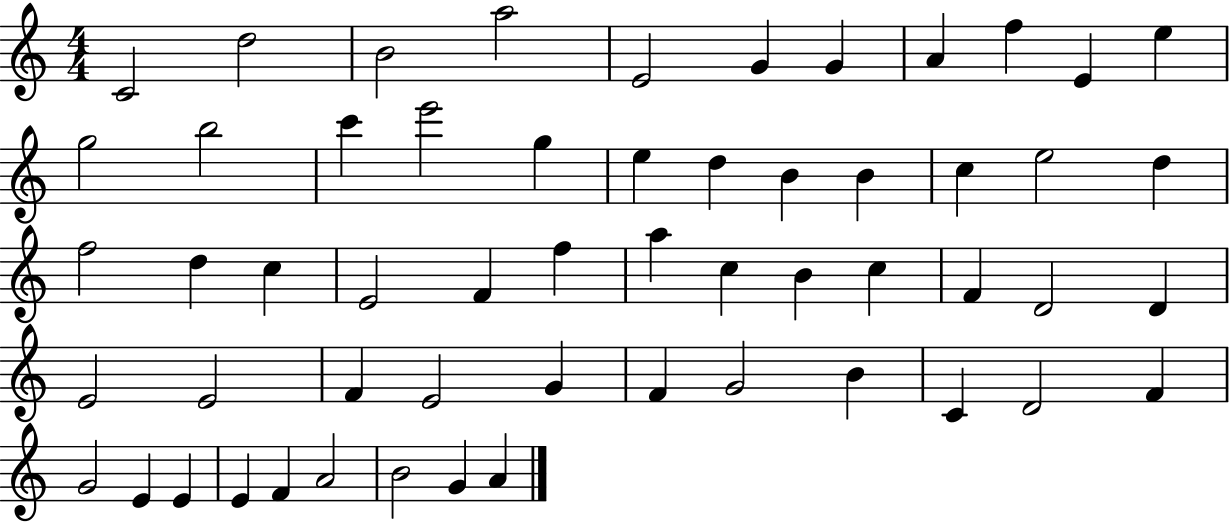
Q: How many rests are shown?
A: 0